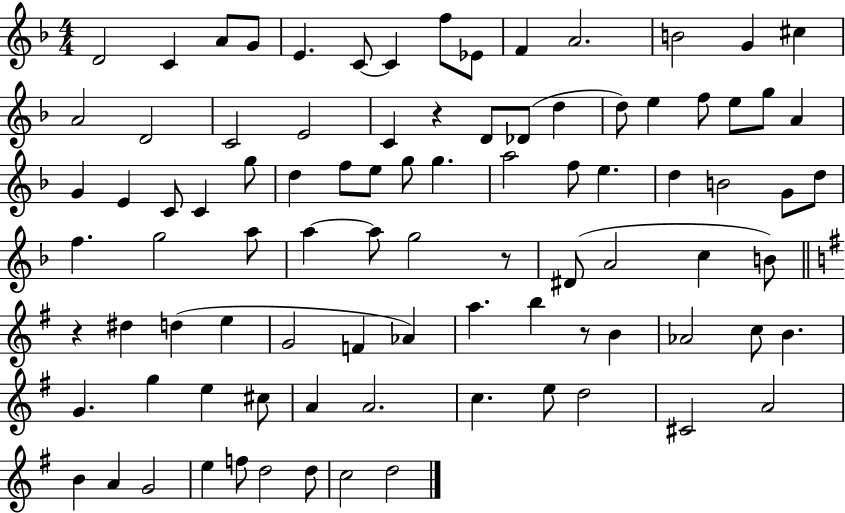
X:1
T:
M:4/4
L:1/8
K:F
D4 C2 A G | E3 C- C2 f _E | F2 A6 | =B4 G2 ^c2 |
A4 D4 | C4 E4 | C2 z2 D (_D =d2 | d) e2 f e g A2 |
G2 E2 C C2 g | d2 f e g g3 | a4 f e3 | d2 =B4 G d |
f3 g4 a | a2- a g4 z | (^D A4 c2 =B) ||
K:G
z2 ^d2 (=d2 e2 | G4 =F2 _A2) | a3 b2 z B2 | _A4 c B3 |
G3 g2 e2 ^c | A2 A6 | c3 e d4 | ^C4 A4 |
B2 A2 G4 | e2 =f d4 d | c4 d4 |]